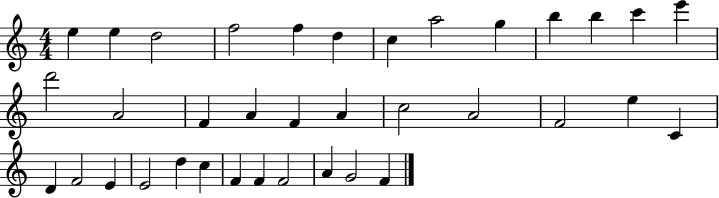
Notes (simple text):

E5/q E5/q D5/h F5/h F5/q D5/q C5/q A5/h G5/q B5/q B5/q C6/q E6/q D6/h A4/h F4/q A4/q F4/q A4/q C5/h A4/h F4/h E5/q C4/q D4/q F4/h E4/q E4/h D5/q C5/q F4/q F4/q F4/h A4/q G4/h F4/q